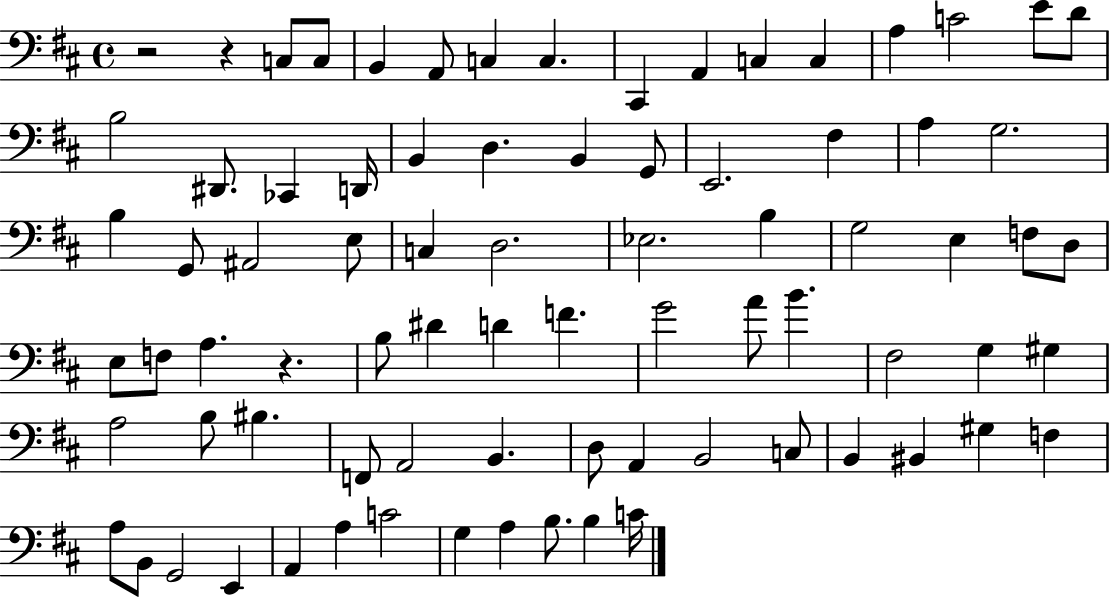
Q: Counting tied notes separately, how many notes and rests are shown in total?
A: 80